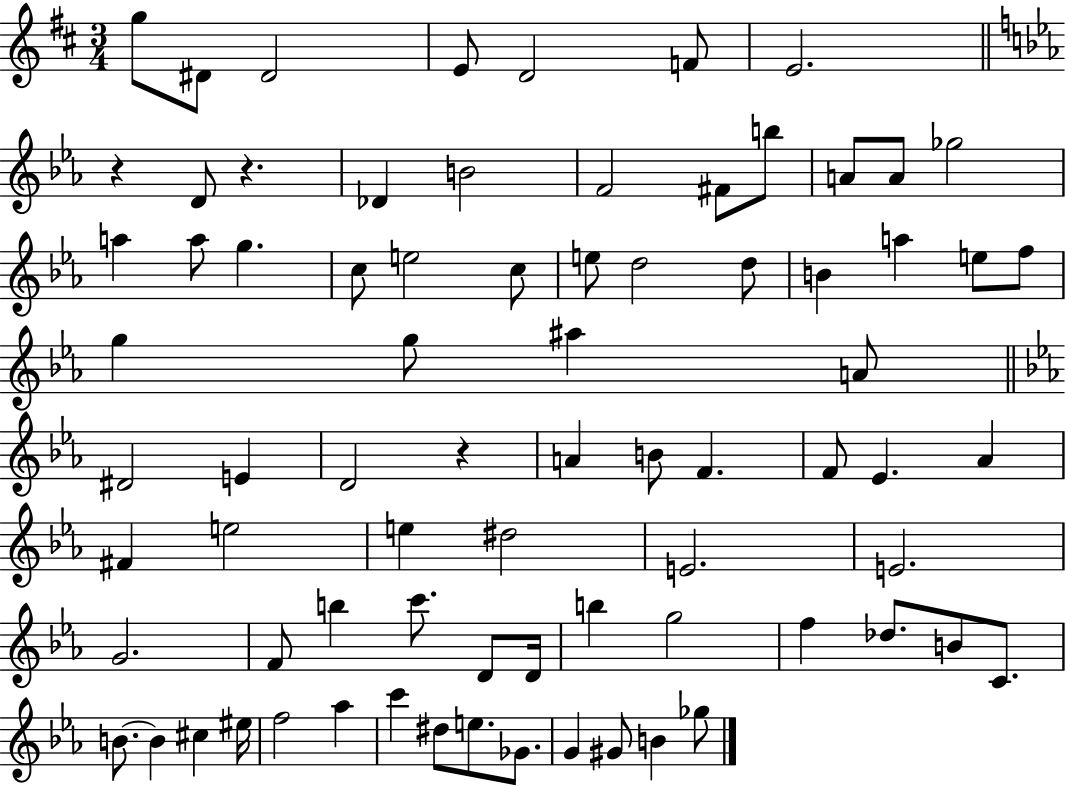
X:1
T:
M:3/4
L:1/8
K:D
g ^D ^D4 | E D4 =F | E6 ||
K:Eb
z2 D z3 | _D2 =B4 | F4 ^F =b | =A =A _g4 |
=a2 =a g3 | c =e4 c | =e d4 d | =B2 =a2 =e f |
g2 g ^a2 =A ||
K:Eb
^D4 =E2 | D4 z2 | =A2 =B F3 | F E3 A2 |
^F2 =e4 | =e2 ^d4 | =E6 | =E6 |
G6 | F =b2 c'3/2 D D/2 | =b2 g4 | f2 _d3/2 =B C3/2 |
=B3/2- =B2 ^c2 ^e/2 | f4 a2 | c'2 ^d =e3/2 _G3/2 | G2 ^G =B2 _g |]